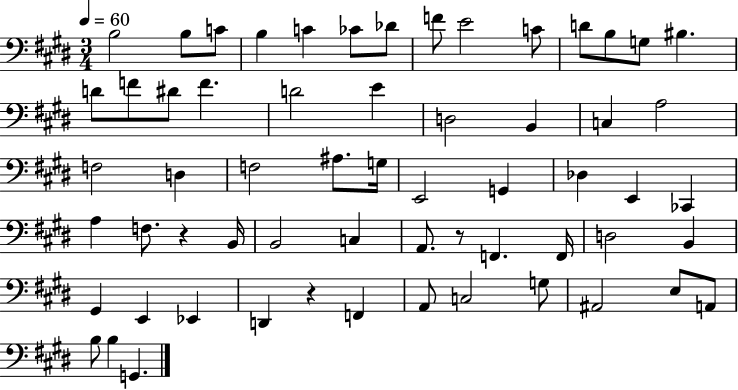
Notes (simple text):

B3/h B3/e C4/e B3/q C4/q Cb4/e Db4/e F4/e E4/h C4/e D4/e B3/e G3/e B#3/q. D4/e F4/e D#4/e F4/q. D4/h E4/q D3/h B2/q C3/q A3/h F3/h D3/q F3/h A#3/e. G3/s E2/h G2/q Db3/q E2/q Cb2/q A3/q F3/e. R/q B2/s B2/h C3/q A2/e. R/e F2/q. F2/s D3/h B2/q G#2/q E2/q Eb2/q D2/q R/q F2/q A2/e C3/h G3/e A#2/h E3/e A2/e B3/e B3/q G2/q.